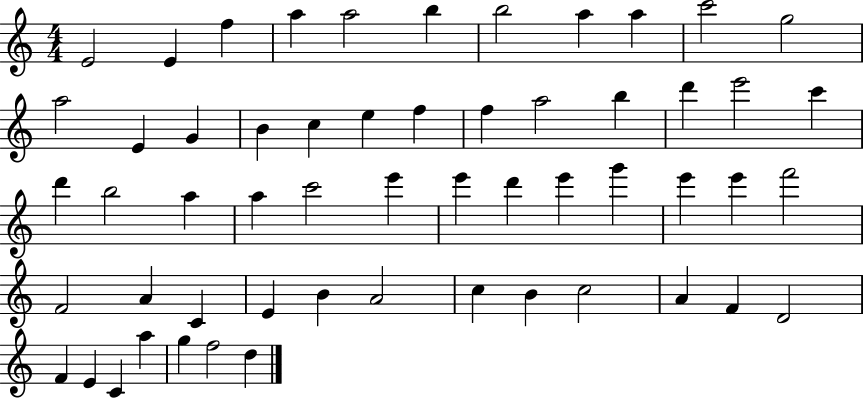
X:1
T:
M:4/4
L:1/8
K:C
E4 E2 f2 | a2 a4 b2 | b4 a2 a2 | c'4 g4 |
a4 E2 G2 | B2 c2 e2 f2 | f2 a4 b2 | d'2 e'4 c'2 |
d'2 b4 a2 | a2 c'4 e'2 | e'2 d'2 e'2 g'2 | e'2 e'2 f'4 |
F4 A2 C2 | E2 B2 A4 | c2 B2 c4 | A2 F2 D4 |
F2 E2 C2 a2 | g2 f4 d2 |]